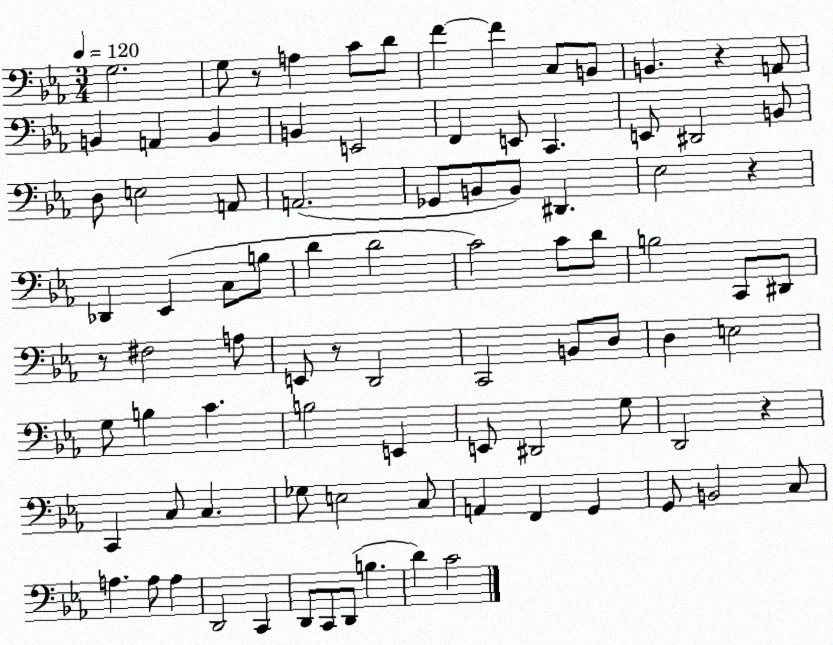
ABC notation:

X:1
T:
M:3/4
L:1/8
Q:1/4=120
K:Eb clef=bass
G,6 | G, z =A,2 C D | F2- F2 C, =B,, | =B,,3 z2 =A,, |
=B,,2 =A,,2 =B,,2 | =B,,2 =E,,4 | F,,2 =E,, C,,3 | =E,, ^D,,4 =B,, |
D, =E,4 =A,, | (=A,,6 | _G,, =B,, =B,,) ^D,,3 | E,4 z2 |
_D,,2 (E,,2 C, =B, | D2 D4 | C4) C D | =B,4 C,, ^D,, |
z ^F,4 =A, | =E,, z D,,4 | C,,4 =B,, D, | D,2 =E,4 |
G, =B,2 C3 | =B,4 =E,,2 | =E,, ^D,,4 G, | D,,4 z2 |
C,,2 C, C,3 | _G, =E,4 C, | =A,,2 F,,2 G,,2 | G,, =B,,4 C, |
=A,3 =A, =A,2 | D,,4 C,,2 | D,, C,, (D,, =B,3 | D2) C4 |]